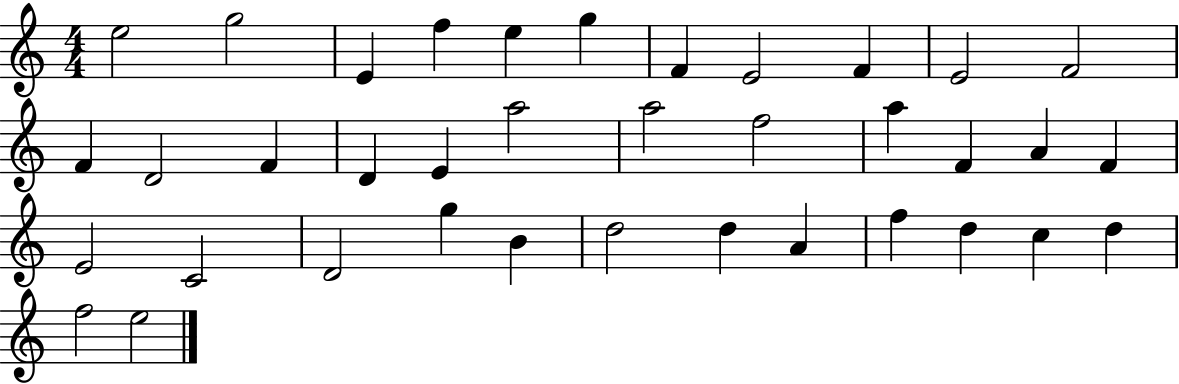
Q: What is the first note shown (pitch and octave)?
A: E5